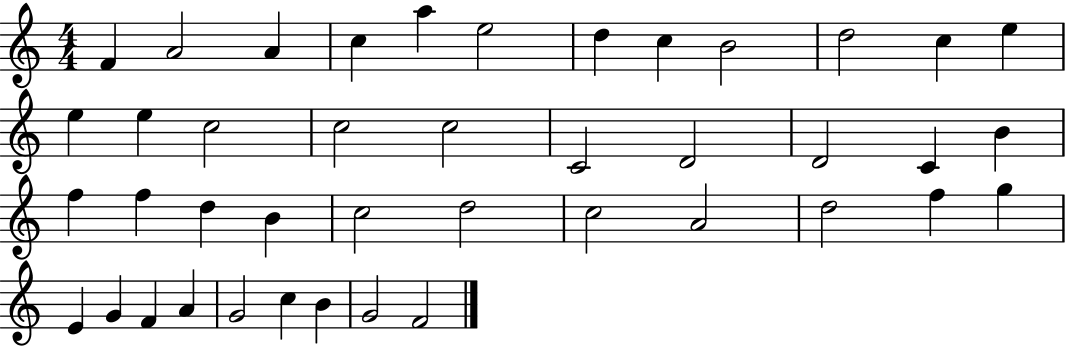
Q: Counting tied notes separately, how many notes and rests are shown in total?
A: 42